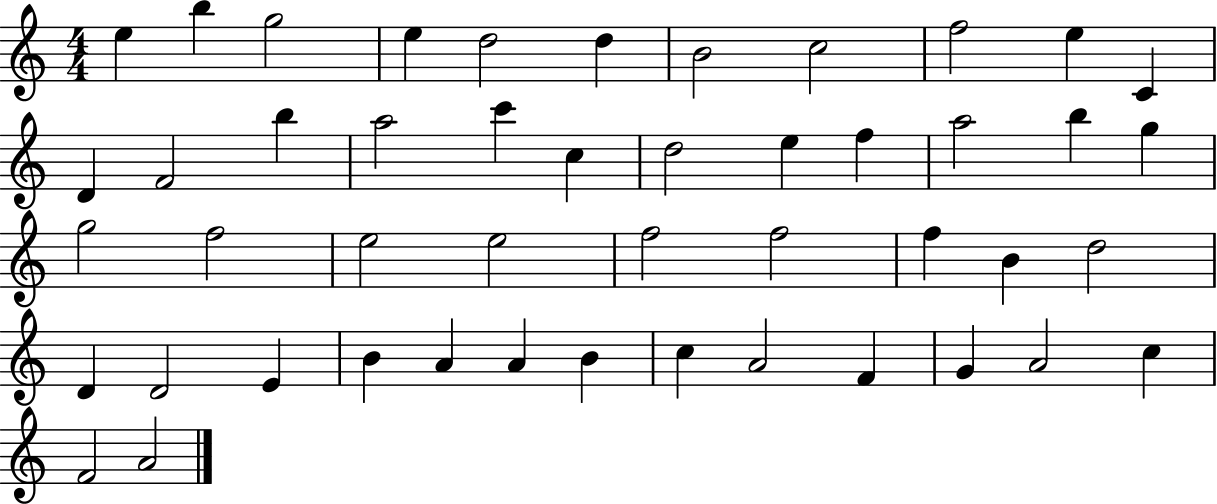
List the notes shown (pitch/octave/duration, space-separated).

E5/q B5/q G5/h E5/q D5/h D5/q B4/h C5/h F5/h E5/q C4/q D4/q F4/h B5/q A5/h C6/q C5/q D5/h E5/q F5/q A5/h B5/q G5/q G5/h F5/h E5/h E5/h F5/h F5/h F5/q B4/q D5/h D4/q D4/h E4/q B4/q A4/q A4/q B4/q C5/q A4/h F4/q G4/q A4/h C5/q F4/h A4/h